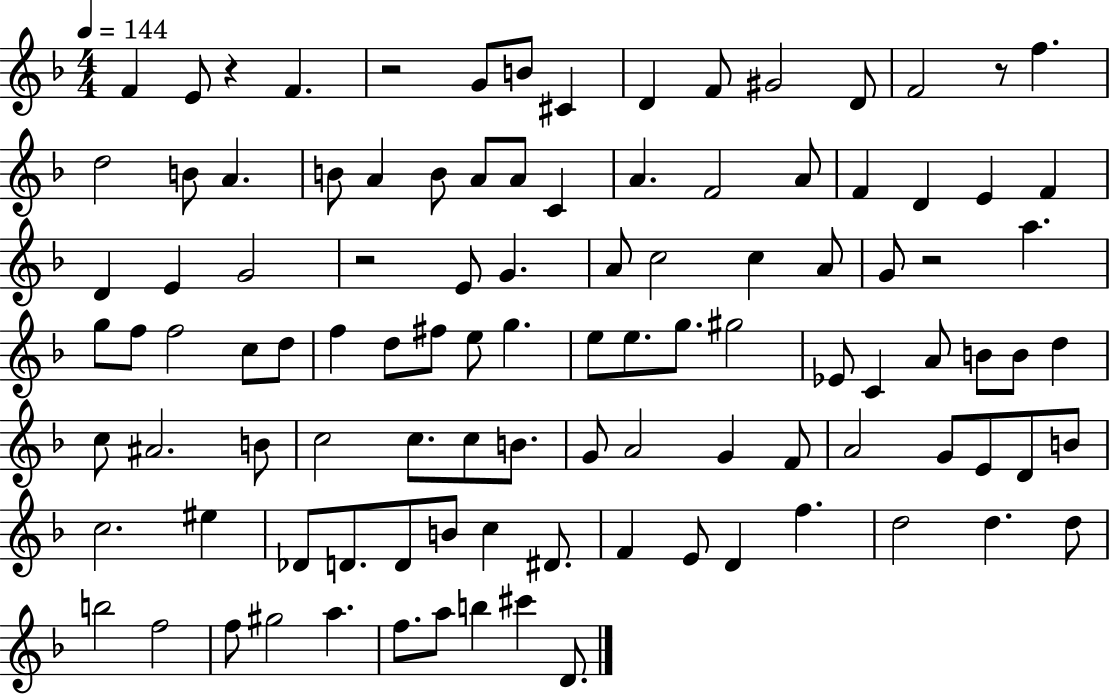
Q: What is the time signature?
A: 4/4